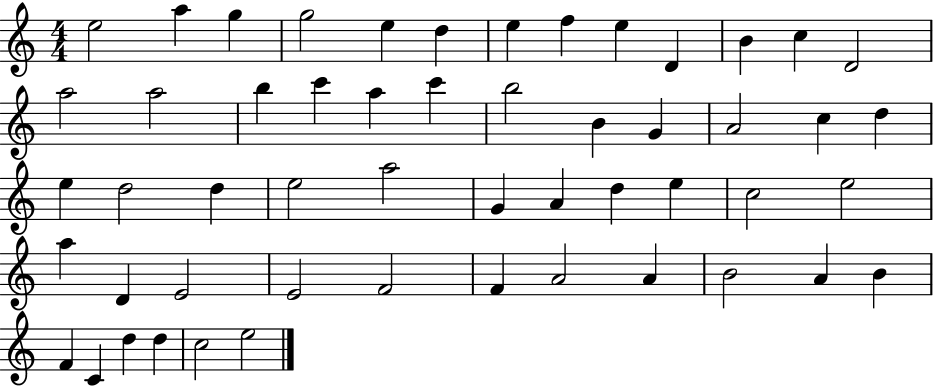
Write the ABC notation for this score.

X:1
T:
M:4/4
L:1/8
K:C
e4 a2 g2 | g4 e2 d2 | e2 f2 e2 D2 | B2 c2 D4 |
a4 a4 | b2 c'2 a2 c'2 | b4 B2 G2 | A4 c2 d2 |
e2 d4 d2 | e4 a4 | G2 A2 d2 e2 | c4 e4 |
a2 D2 E4 | E4 F4 | F2 A4 A2 | B4 A2 B2 |
F2 C2 d2 d2 | c4 e4 |]